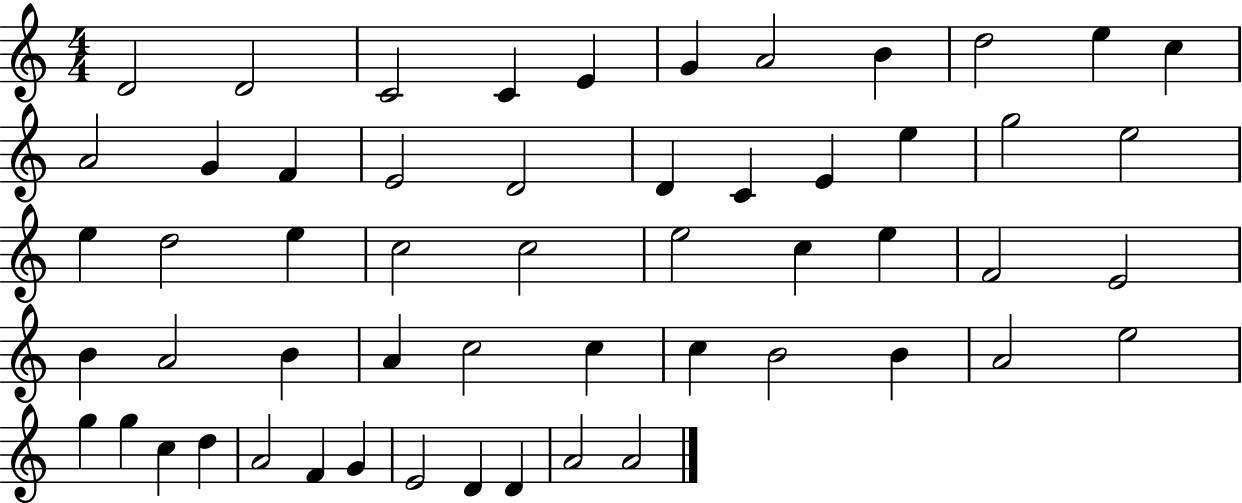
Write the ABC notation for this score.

X:1
T:
M:4/4
L:1/8
K:C
D4 D4 | C4 C2 E2 | G2 A4 B2 | d4 e2 c2 |
A4 G2 F2 | E4 D4 | D2 C2 E2 e2 | g4 e4 |
e2 d4 e2 | c4 c4 | e4 c2 e2 | F4 E4 |
B2 A4 B2 | A2 c4 c2 | c2 B4 B2 | A4 e4 |
g2 g2 c2 d2 | A4 F2 G2 | E4 D2 D2 | A4 A4 |]